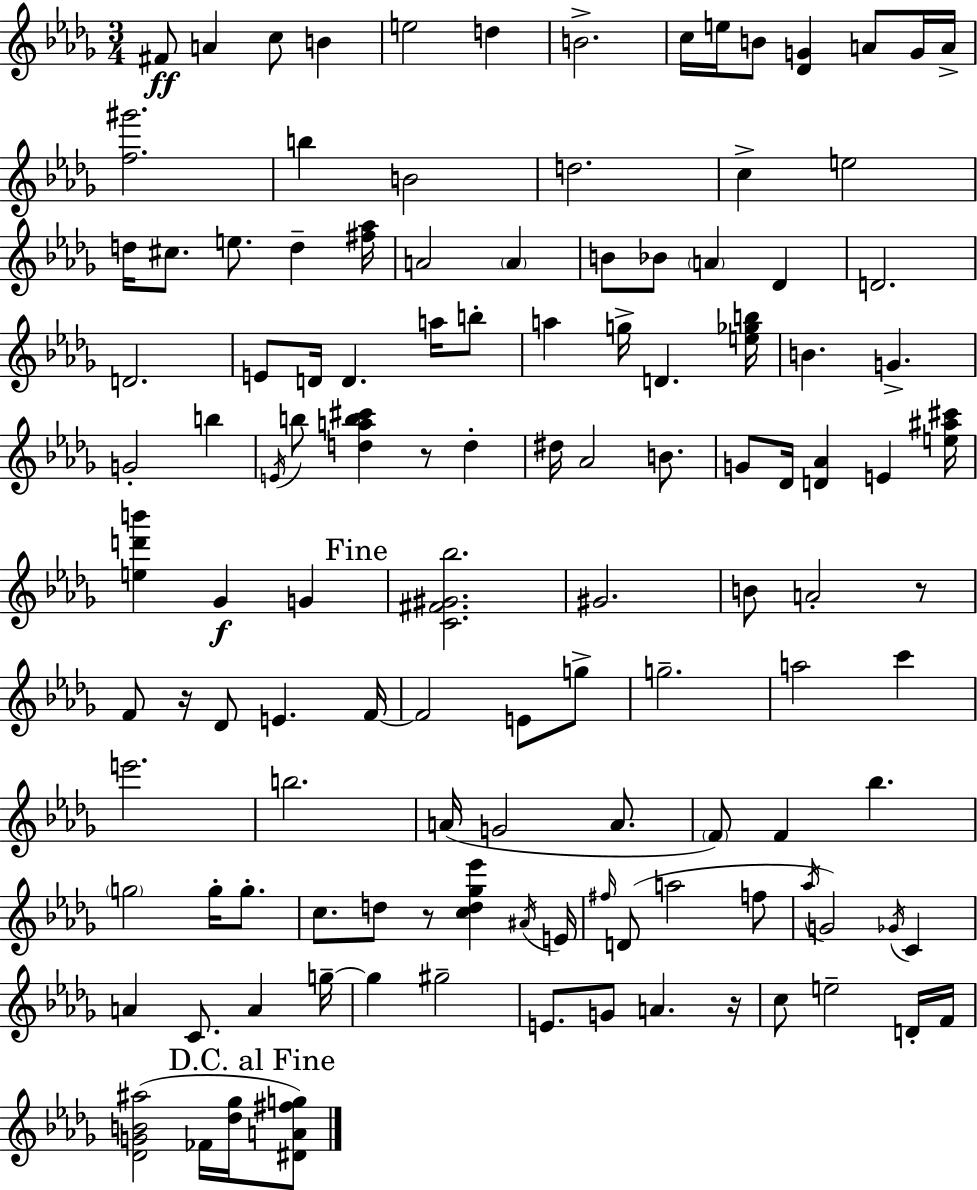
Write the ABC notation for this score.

X:1
T:
M:3/4
L:1/8
K:Bbm
!ff!^F =A2 c =B2 | =e4 =d2 | !accent!=B6 | c/2 =e/2 =B [D=G]2 =A =G/2 !accent!=A/2 |
[f^g']6 | =b2 =B4 | =d6 | !accent!c2 =e4 |
=d/2 ^c3/2 =e3/2 !tenuto!=d2 [^fa]/2 | =A4 =A2 | =B _B =A2 D2 | =D6 |
=D6 | =E =D/2 =D3 =a/2 .=b | =a2 !accent!=g/2 =D3 [=e_g=b]/2 | =B3 !accent!=G3 |
.=G4 =b2 | {/=E/2} =b [=d=a=b^c']2 z .=d2 | ^d/2 A4 =B3/2 | =G D/2 [=DA]2 =E2 [=e^a^c']/2 |
[=e=d'=b']2 !f!G2 =G2 "^Fine"| [C^F^Gb]6 | ^G6 | =B .=A4 z |
F z/2 D =E3 F/2- | F4 =E !accent!=g | !tenuto!=g6 | =a4 c'2 |
=e'6 | =b6 | (=A/2 =G4 =A3/2 | F) F2 b3 |
=g4 .=g/2 .=g3/2 | c3/2 =d z [c=dge']2 {/^A/2} =E/2 | {^f/2} (=D =a4 =f | {/a/2} =G4) {/_G/2} C2 |
=A2 C3/2 =A2 !tenuto!=g/2- | =g2 !tenuto!^g4 | =E3/2 =G =A3 z/2 | c !tenuto!=e4 .=D/2 F/2 |
([D=G=B^a]4 _F/2 [d_g]/2 [^D=A^f=g]) "^D.C. al Fine"|]